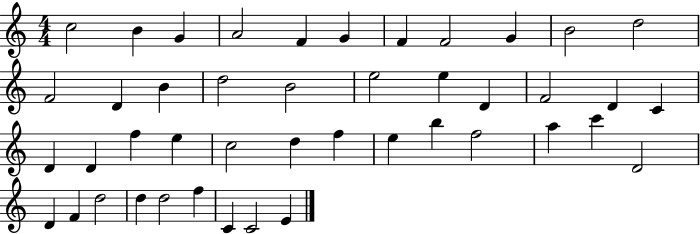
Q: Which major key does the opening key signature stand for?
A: C major